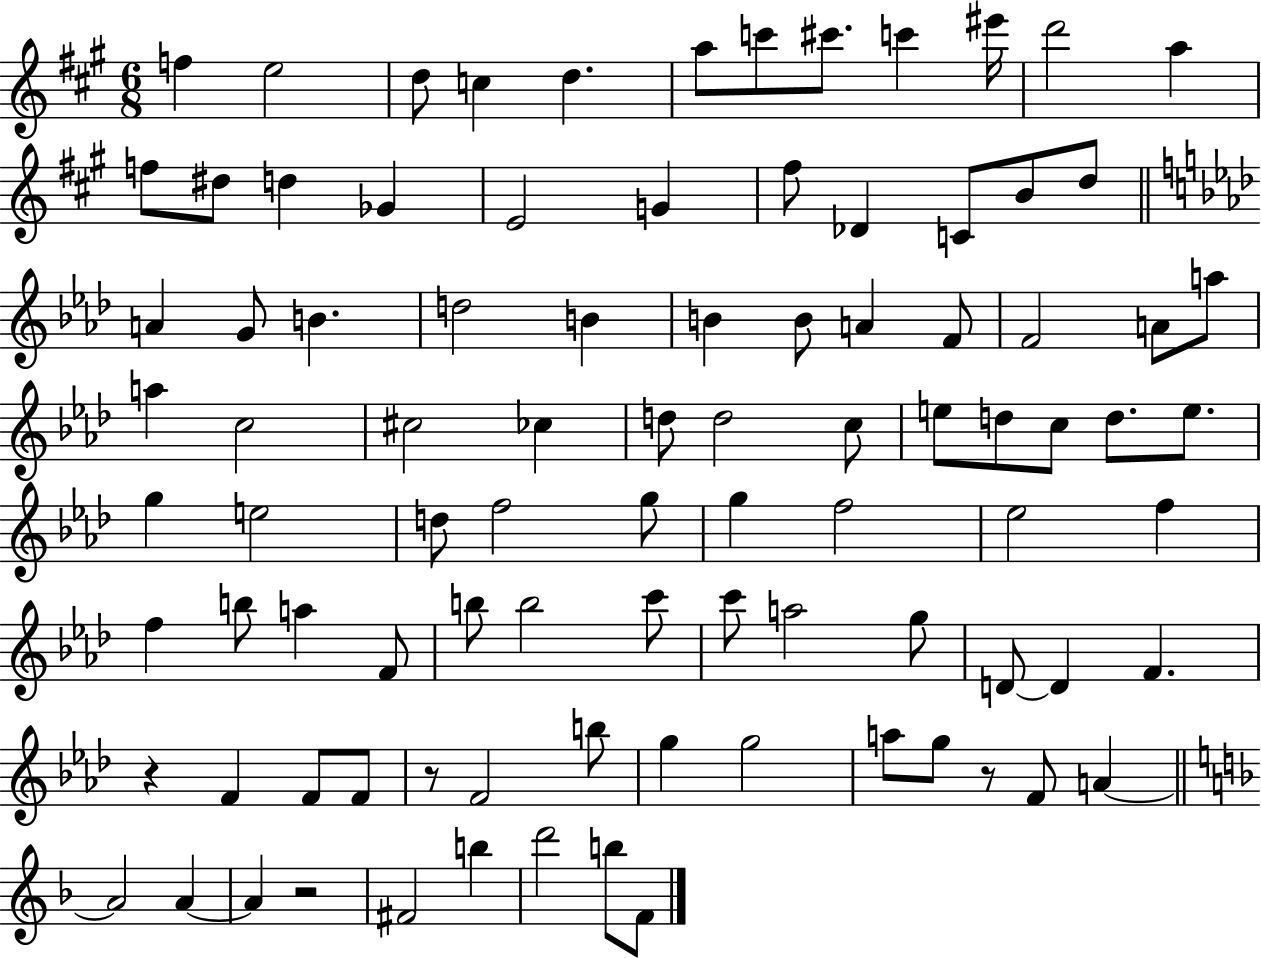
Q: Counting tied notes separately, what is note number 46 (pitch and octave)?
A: D5